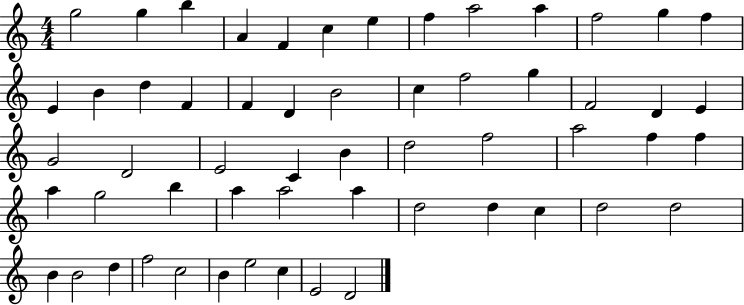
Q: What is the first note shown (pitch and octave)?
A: G5